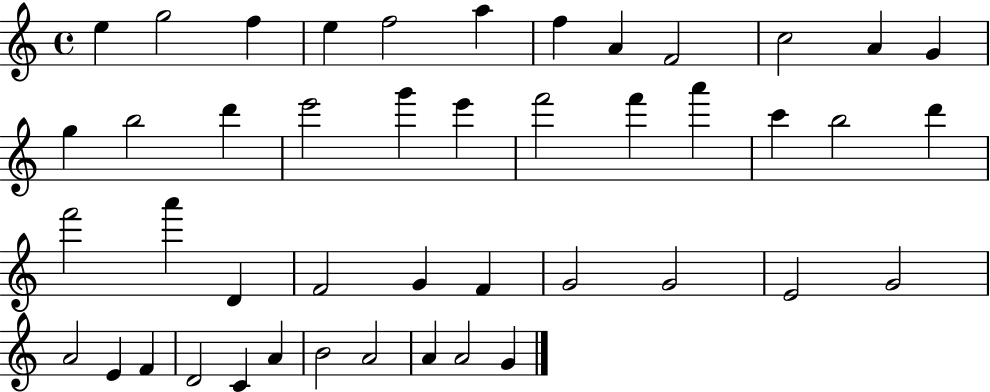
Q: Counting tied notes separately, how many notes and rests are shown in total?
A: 45